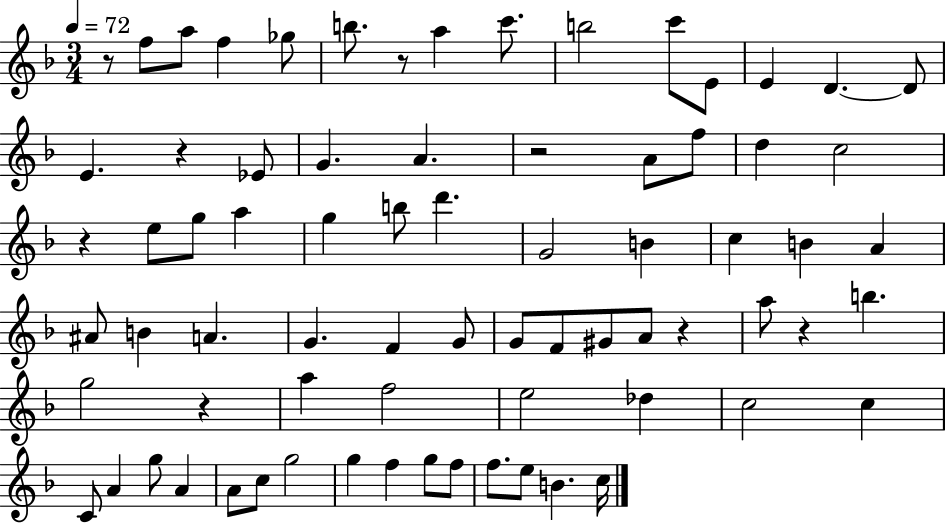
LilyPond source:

{
  \clef treble
  \numericTimeSignature
  \time 3/4
  \key f \major
  \tempo 4 = 72
  r8 f''8 a''8 f''4 ges''8 | b''8. r8 a''4 c'''8. | b''2 c'''8 e'8 | e'4 d'4.~ d'8 | \break e'4. r4 ees'8 | g'4. a'4. | r2 a'8 f''8 | d''4 c''2 | \break r4 e''8 g''8 a''4 | g''4 b''8 d'''4. | g'2 b'4 | c''4 b'4 a'4 | \break ais'8 b'4 a'4. | g'4. f'4 g'8 | g'8 f'8 gis'8 a'8 r4 | a''8 r4 b''4. | \break g''2 r4 | a''4 f''2 | e''2 des''4 | c''2 c''4 | \break c'8 a'4 g''8 a'4 | a'8 c''8 g''2 | g''4 f''4 g''8 f''8 | f''8. e''8 b'4. c''16 | \break \bar "|."
}